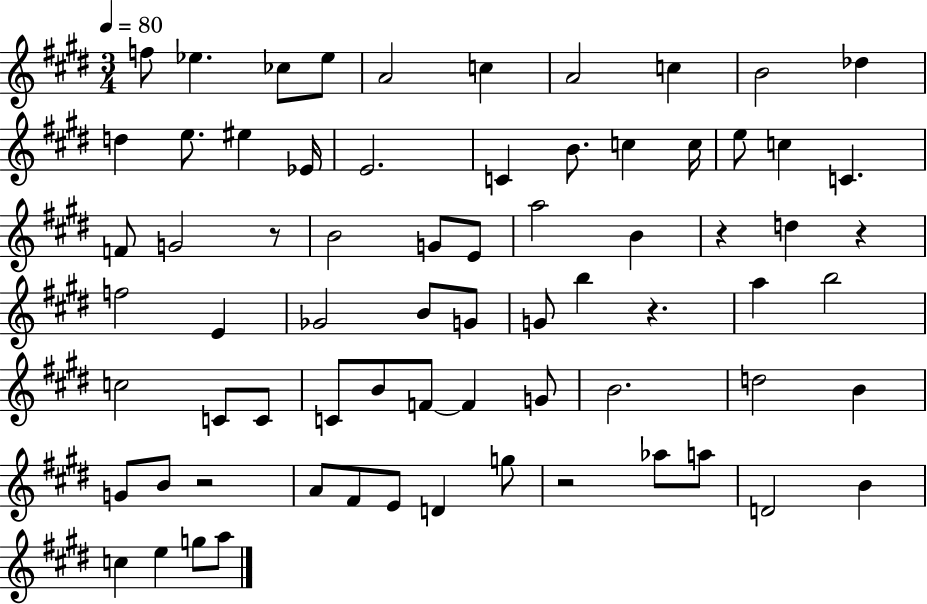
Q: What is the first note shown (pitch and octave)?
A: F5